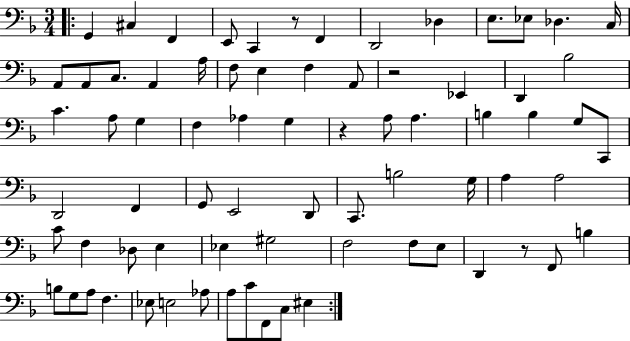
{
  \clef bass
  \numericTimeSignature
  \time 3/4
  \key f \major
  \repeat volta 2 { \bar ".|:" g,4 cis4 f,4 | e,8 c,4 r8 f,4 | d,2 des4 | e8. ees8 des4. c16 | \break a,8 a,8 c8. a,4 a16 | f8 e4 f4 a,8 | r2 ees,4 | d,4 bes2 | \break c'4. a8 g4 | f4 aes4 g4 | r4 a8 a4. | b4 b4 g8 c,8 | \break d,2 f,4 | g,8 e,2 d,8 | c,8. b2 g16 | a4 a2 | \break c'8 f4 des8 e4 | ees4 gis2 | f2 f8 e8 | d,4 r8 f,8 b4 | \break b8 g8 a8 f4. | ees8 e2 aes8 | a8 c'8 f,8 c8 eis4 | }
}